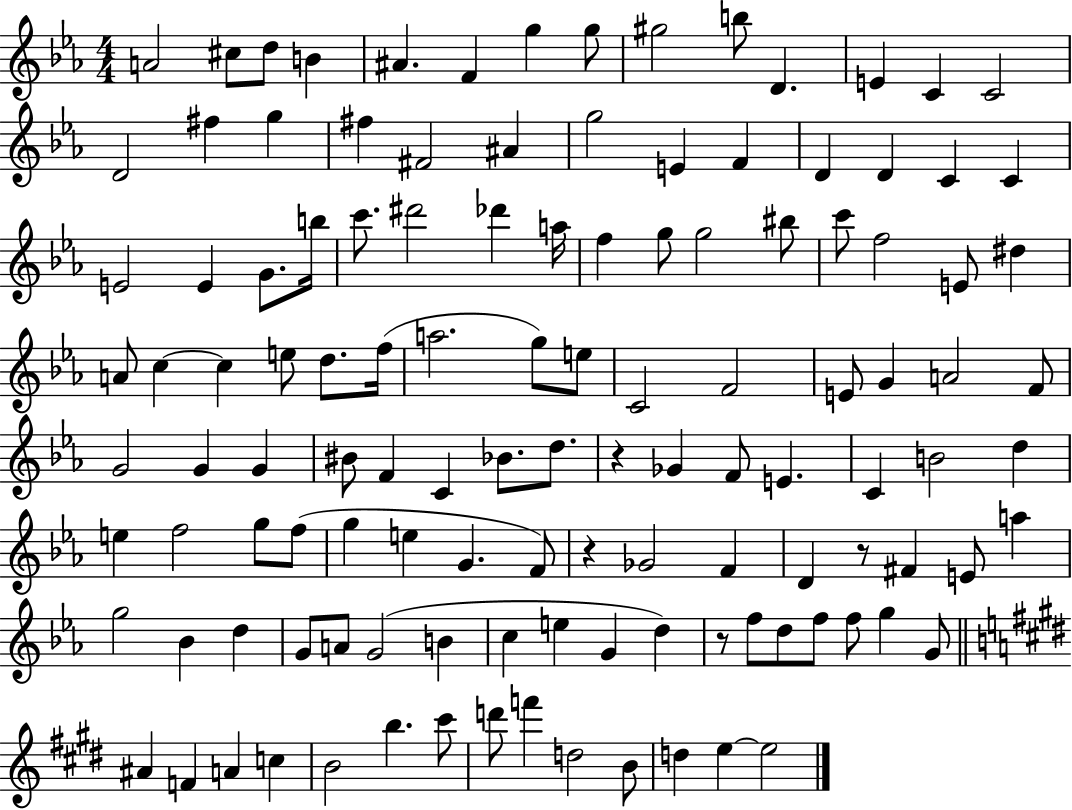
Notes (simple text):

A4/h C#5/e D5/e B4/q A#4/q. F4/q G5/q G5/e G#5/h B5/e D4/q. E4/q C4/q C4/h D4/h F#5/q G5/q F#5/q F#4/h A#4/q G5/h E4/q F4/q D4/q D4/q C4/q C4/q E4/h E4/q G4/e. B5/s C6/e. D#6/h Db6/q A5/s F5/q G5/e G5/h B#5/e C6/e F5/h E4/e D#5/q A4/e C5/q C5/q E5/e D5/e. F5/s A5/h. G5/e E5/e C4/h F4/h E4/e G4/q A4/h F4/e G4/h G4/q G4/q B#4/e F4/q C4/q Bb4/e. D5/e. R/q Gb4/q F4/e E4/q. C4/q B4/h D5/q E5/q F5/h G5/e F5/e G5/q E5/q G4/q. F4/e R/q Gb4/h F4/q D4/q R/e F#4/q E4/e A5/q G5/h Bb4/q D5/q G4/e A4/e G4/h B4/q C5/q E5/q G4/q D5/q R/e F5/e D5/e F5/e F5/e G5/q G4/e A#4/q F4/q A4/q C5/q B4/h B5/q. C#6/e D6/e F6/q D5/h B4/e D5/q E5/q E5/h